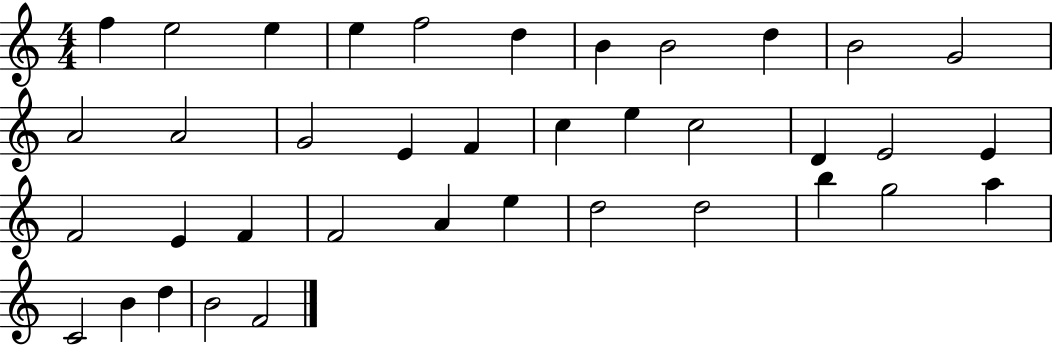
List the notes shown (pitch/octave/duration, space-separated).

F5/q E5/h E5/q E5/q F5/h D5/q B4/q B4/h D5/q B4/h G4/h A4/h A4/h G4/h E4/q F4/q C5/q E5/q C5/h D4/q E4/h E4/q F4/h E4/q F4/q F4/h A4/q E5/q D5/h D5/h B5/q G5/h A5/q C4/h B4/q D5/q B4/h F4/h